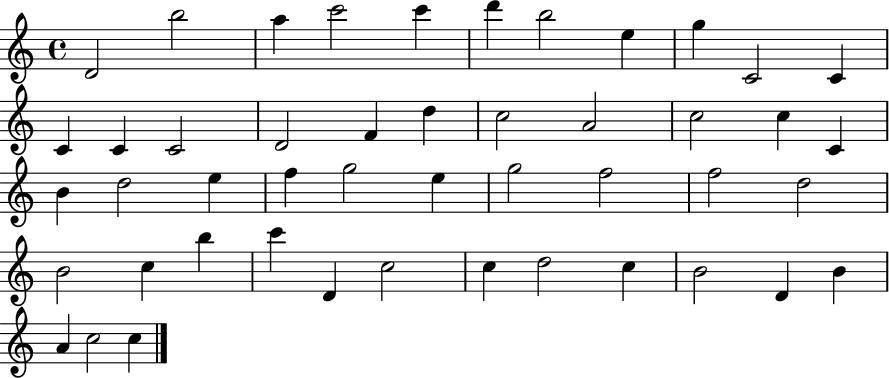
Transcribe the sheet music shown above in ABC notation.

X:1
T:
M:C
L:1/8
K:C
D4 b4 | a2 c'4 c'2 | d'2 b4 e2 | g2 C4 C2 |
C2 C2 C4 | D4 F2 d2 | c4 A4 | c4 c2 C2 |
B2 d4 e2 | f2 g4 e2 | g4 f4 | f4 d4 |
B4 c2 b2 | c'2 D2 c4 | c2 d4 c2 | B4 D2 B2 |
A2 c4 c2 |]